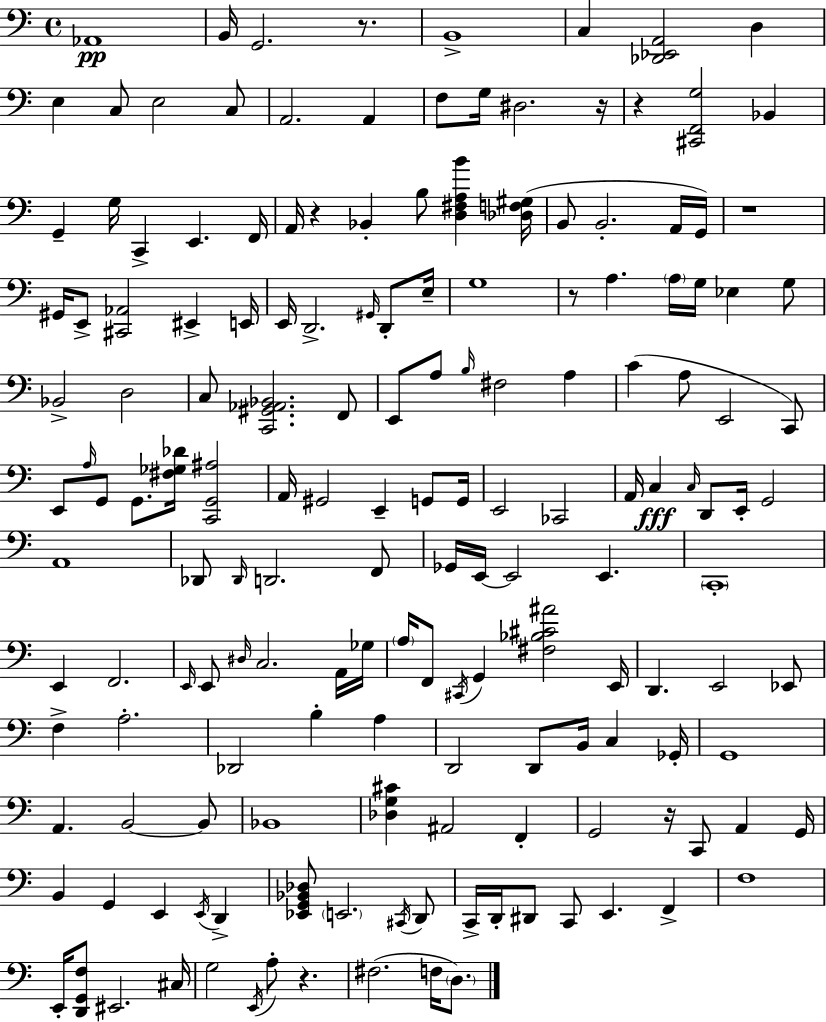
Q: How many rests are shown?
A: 8